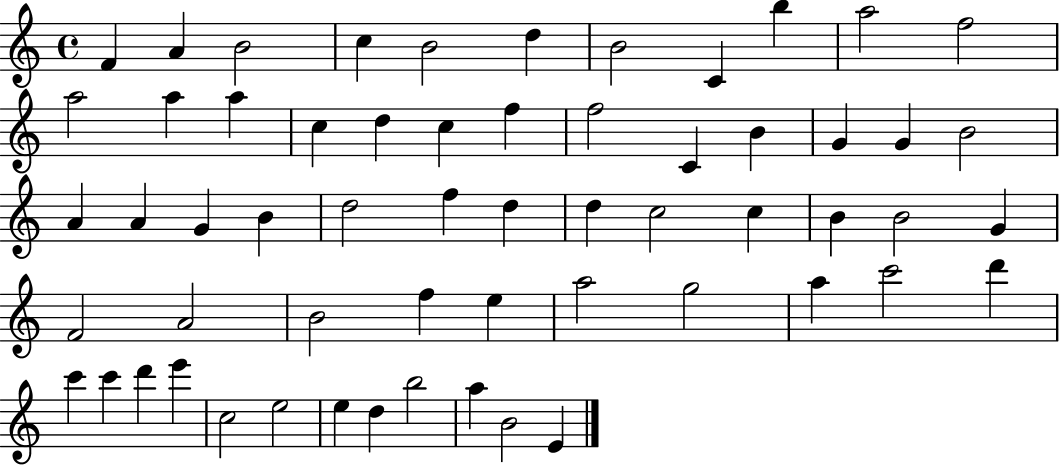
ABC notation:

X:1
T:
M:C
L:1/8
K:C
F2 A2 B4 | c2 B4 d2 | B4 C2 b2 | a4 f4 |
a4 a2 a2 | c2 d2 c2 f2 | f4 C2 B2 | G2 G2 B4 |
A2 A2 G2 B2 | d4 f2 d2 | d2 c4 c2 | B2 B4 G2 |
F4 A4 | B4 f2 e2 | a4 g4 | a2 c'4 d'2 |
c'2 c'2 d'2 e'2 | c4 e4 | e2 d2 b4 | a2 B4 E2 |]